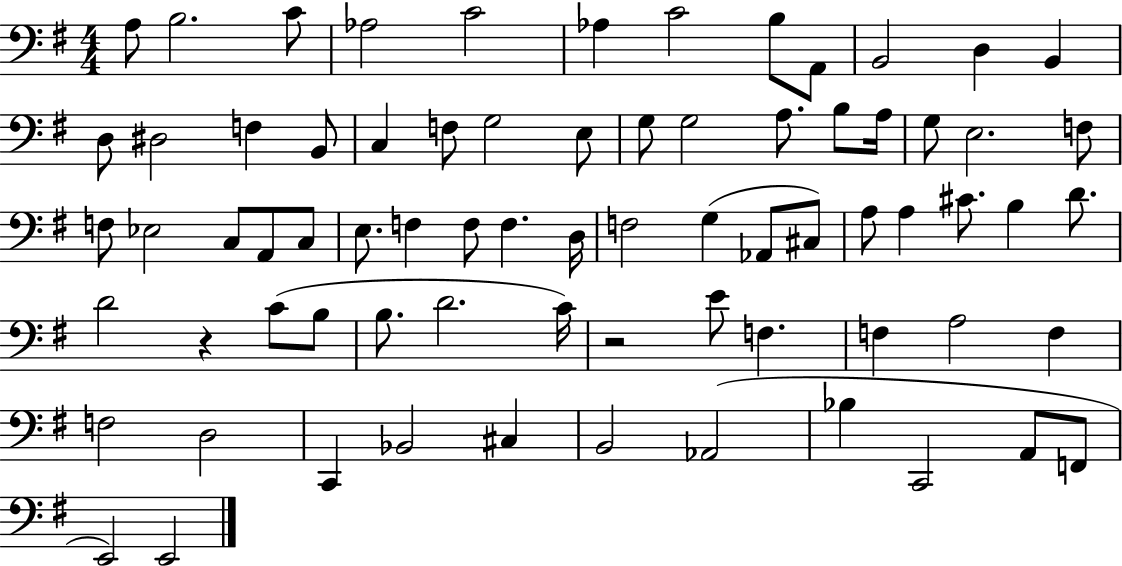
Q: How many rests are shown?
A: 2